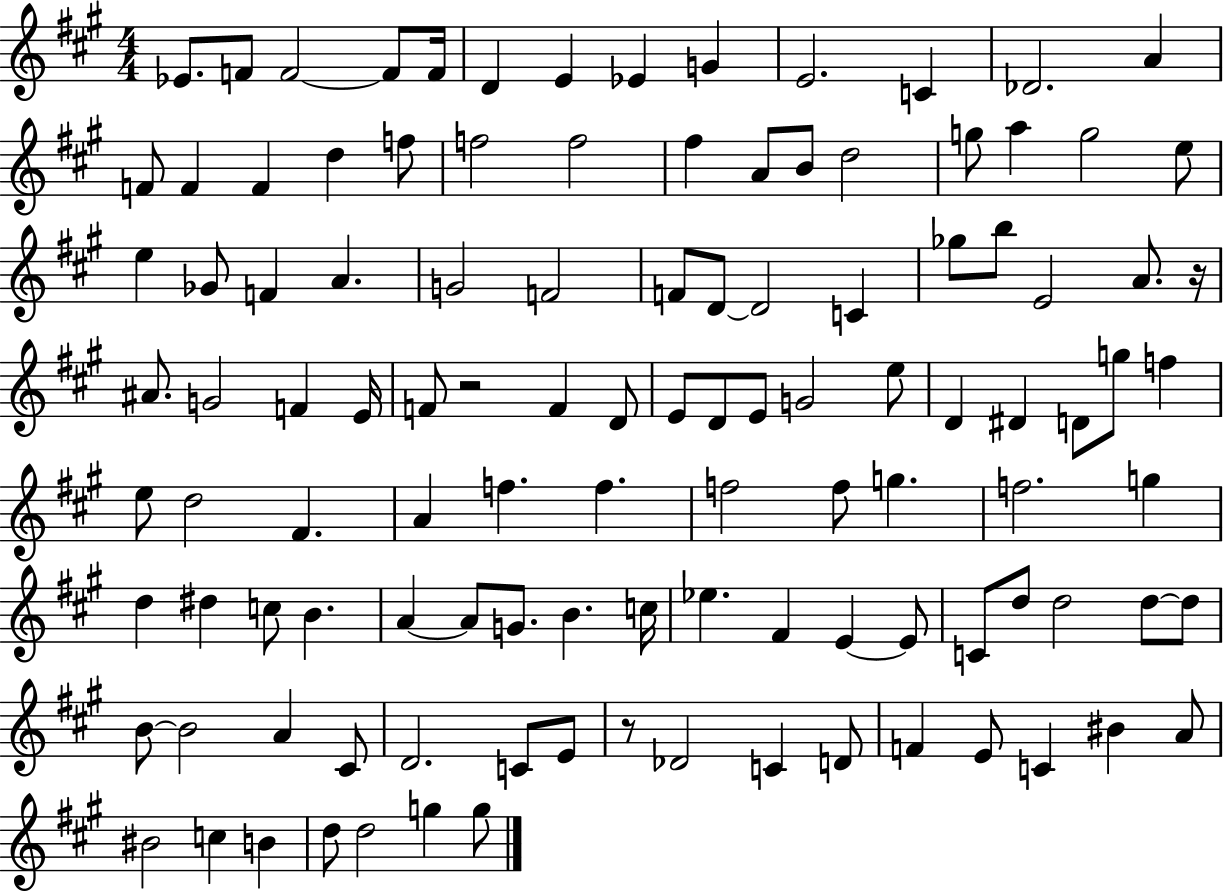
X:1
T:
M:4/4
L:1/8
K:A
_E3/2 =F =F4- =F =F/2 | D2 E2 _E2 =G2 | E6 =C2 | _D6 A2 |
=F =F2 =F2 d2 =f | =f4 =f4 | f2 A B d4 | =g a2 =g4 e |
e2 _G =F2 A3 | =G4 =F4 | =F D- D4 =C2 | _g b E4 A3/2 z/2 |
^A3/2 =G4 =F2 E/2 | =F z4 =F2 D | E D E =G4 e | D2 ^D2 =D =g =f2 |
e d4 F3 | A2 =f3 =f3 | =f4 =f =g3 | =f6 =g2 |
d2 ^d2 =c B3 | A2- A =G3/2 B3 =c/2 | _e3 F2 =E2- =E | =C d d4 d- d |
B- B4 A2 C | D6 =C E | z _D4 =C2 =D | =F2 E =C2 ^B2 A |
^B4 =c2 =B2 | d d4 =g2 =g |]